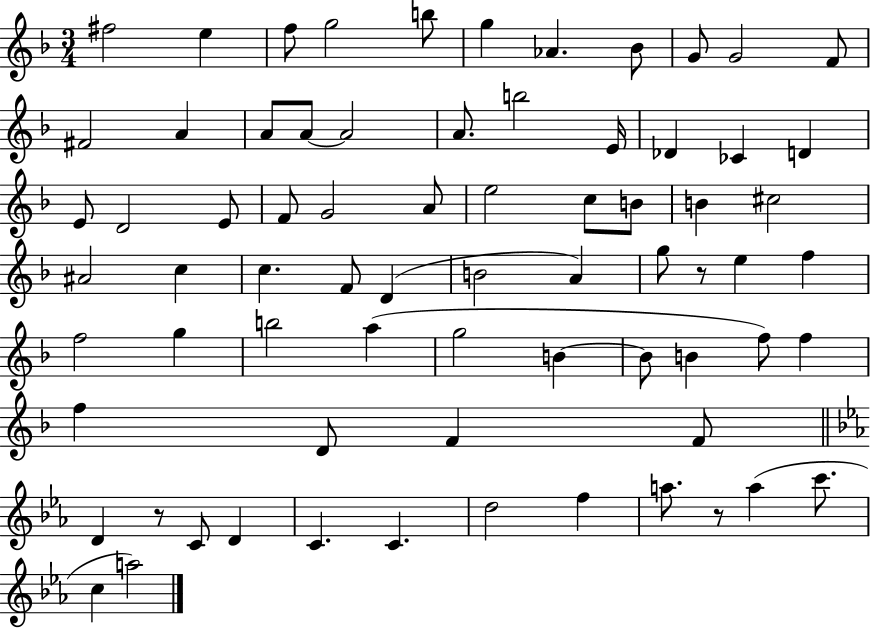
X:1
T:
M:3/4
L:1/8
K:F
^f4 e2 | f g4 =b | g2 _A3 B | G G4 F |
^F4 A2 | A A- A4 | A3/2 =b4 E/2 | _D2 _C2 =D2 |
E D4 E | F G4 A | e4 c =B | =B2 ^c4 |
^A4 c2 | c3 F (D2 | =B4 A2) | g z e2 f2 |
f4 g2 | =b4 (a2 | g4 =B2- | =B =B2 f) f2 |
f2 D F2 F ||
K:Cm
D2 z C D2 | C3 C3 | d4 f2 | =a3/2 z (=a2 c'3/2 |
c2 =a4) |]